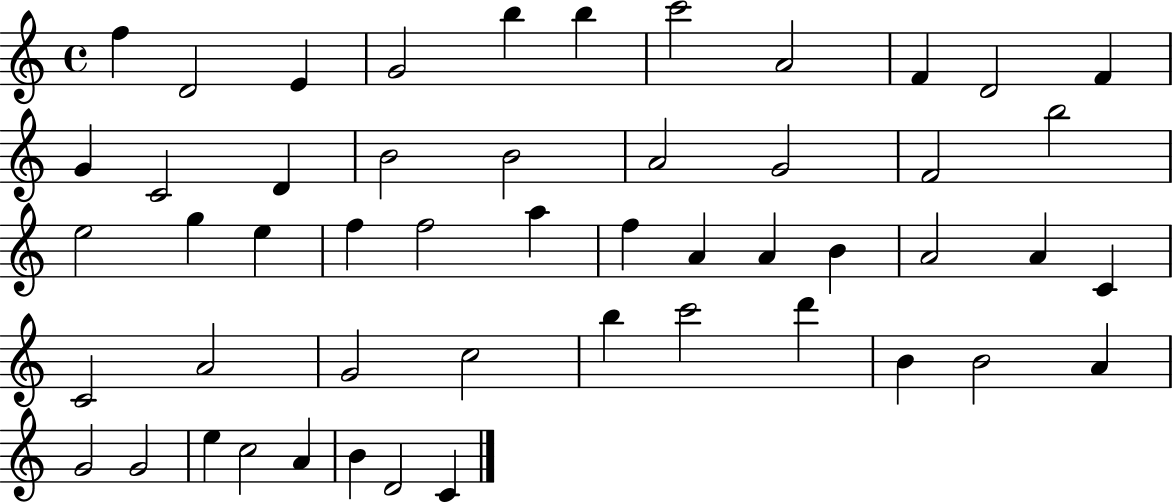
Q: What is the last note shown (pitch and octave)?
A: C4